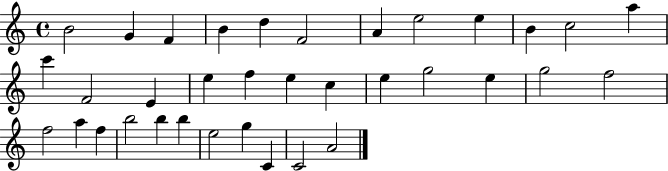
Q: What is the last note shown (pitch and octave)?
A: A4